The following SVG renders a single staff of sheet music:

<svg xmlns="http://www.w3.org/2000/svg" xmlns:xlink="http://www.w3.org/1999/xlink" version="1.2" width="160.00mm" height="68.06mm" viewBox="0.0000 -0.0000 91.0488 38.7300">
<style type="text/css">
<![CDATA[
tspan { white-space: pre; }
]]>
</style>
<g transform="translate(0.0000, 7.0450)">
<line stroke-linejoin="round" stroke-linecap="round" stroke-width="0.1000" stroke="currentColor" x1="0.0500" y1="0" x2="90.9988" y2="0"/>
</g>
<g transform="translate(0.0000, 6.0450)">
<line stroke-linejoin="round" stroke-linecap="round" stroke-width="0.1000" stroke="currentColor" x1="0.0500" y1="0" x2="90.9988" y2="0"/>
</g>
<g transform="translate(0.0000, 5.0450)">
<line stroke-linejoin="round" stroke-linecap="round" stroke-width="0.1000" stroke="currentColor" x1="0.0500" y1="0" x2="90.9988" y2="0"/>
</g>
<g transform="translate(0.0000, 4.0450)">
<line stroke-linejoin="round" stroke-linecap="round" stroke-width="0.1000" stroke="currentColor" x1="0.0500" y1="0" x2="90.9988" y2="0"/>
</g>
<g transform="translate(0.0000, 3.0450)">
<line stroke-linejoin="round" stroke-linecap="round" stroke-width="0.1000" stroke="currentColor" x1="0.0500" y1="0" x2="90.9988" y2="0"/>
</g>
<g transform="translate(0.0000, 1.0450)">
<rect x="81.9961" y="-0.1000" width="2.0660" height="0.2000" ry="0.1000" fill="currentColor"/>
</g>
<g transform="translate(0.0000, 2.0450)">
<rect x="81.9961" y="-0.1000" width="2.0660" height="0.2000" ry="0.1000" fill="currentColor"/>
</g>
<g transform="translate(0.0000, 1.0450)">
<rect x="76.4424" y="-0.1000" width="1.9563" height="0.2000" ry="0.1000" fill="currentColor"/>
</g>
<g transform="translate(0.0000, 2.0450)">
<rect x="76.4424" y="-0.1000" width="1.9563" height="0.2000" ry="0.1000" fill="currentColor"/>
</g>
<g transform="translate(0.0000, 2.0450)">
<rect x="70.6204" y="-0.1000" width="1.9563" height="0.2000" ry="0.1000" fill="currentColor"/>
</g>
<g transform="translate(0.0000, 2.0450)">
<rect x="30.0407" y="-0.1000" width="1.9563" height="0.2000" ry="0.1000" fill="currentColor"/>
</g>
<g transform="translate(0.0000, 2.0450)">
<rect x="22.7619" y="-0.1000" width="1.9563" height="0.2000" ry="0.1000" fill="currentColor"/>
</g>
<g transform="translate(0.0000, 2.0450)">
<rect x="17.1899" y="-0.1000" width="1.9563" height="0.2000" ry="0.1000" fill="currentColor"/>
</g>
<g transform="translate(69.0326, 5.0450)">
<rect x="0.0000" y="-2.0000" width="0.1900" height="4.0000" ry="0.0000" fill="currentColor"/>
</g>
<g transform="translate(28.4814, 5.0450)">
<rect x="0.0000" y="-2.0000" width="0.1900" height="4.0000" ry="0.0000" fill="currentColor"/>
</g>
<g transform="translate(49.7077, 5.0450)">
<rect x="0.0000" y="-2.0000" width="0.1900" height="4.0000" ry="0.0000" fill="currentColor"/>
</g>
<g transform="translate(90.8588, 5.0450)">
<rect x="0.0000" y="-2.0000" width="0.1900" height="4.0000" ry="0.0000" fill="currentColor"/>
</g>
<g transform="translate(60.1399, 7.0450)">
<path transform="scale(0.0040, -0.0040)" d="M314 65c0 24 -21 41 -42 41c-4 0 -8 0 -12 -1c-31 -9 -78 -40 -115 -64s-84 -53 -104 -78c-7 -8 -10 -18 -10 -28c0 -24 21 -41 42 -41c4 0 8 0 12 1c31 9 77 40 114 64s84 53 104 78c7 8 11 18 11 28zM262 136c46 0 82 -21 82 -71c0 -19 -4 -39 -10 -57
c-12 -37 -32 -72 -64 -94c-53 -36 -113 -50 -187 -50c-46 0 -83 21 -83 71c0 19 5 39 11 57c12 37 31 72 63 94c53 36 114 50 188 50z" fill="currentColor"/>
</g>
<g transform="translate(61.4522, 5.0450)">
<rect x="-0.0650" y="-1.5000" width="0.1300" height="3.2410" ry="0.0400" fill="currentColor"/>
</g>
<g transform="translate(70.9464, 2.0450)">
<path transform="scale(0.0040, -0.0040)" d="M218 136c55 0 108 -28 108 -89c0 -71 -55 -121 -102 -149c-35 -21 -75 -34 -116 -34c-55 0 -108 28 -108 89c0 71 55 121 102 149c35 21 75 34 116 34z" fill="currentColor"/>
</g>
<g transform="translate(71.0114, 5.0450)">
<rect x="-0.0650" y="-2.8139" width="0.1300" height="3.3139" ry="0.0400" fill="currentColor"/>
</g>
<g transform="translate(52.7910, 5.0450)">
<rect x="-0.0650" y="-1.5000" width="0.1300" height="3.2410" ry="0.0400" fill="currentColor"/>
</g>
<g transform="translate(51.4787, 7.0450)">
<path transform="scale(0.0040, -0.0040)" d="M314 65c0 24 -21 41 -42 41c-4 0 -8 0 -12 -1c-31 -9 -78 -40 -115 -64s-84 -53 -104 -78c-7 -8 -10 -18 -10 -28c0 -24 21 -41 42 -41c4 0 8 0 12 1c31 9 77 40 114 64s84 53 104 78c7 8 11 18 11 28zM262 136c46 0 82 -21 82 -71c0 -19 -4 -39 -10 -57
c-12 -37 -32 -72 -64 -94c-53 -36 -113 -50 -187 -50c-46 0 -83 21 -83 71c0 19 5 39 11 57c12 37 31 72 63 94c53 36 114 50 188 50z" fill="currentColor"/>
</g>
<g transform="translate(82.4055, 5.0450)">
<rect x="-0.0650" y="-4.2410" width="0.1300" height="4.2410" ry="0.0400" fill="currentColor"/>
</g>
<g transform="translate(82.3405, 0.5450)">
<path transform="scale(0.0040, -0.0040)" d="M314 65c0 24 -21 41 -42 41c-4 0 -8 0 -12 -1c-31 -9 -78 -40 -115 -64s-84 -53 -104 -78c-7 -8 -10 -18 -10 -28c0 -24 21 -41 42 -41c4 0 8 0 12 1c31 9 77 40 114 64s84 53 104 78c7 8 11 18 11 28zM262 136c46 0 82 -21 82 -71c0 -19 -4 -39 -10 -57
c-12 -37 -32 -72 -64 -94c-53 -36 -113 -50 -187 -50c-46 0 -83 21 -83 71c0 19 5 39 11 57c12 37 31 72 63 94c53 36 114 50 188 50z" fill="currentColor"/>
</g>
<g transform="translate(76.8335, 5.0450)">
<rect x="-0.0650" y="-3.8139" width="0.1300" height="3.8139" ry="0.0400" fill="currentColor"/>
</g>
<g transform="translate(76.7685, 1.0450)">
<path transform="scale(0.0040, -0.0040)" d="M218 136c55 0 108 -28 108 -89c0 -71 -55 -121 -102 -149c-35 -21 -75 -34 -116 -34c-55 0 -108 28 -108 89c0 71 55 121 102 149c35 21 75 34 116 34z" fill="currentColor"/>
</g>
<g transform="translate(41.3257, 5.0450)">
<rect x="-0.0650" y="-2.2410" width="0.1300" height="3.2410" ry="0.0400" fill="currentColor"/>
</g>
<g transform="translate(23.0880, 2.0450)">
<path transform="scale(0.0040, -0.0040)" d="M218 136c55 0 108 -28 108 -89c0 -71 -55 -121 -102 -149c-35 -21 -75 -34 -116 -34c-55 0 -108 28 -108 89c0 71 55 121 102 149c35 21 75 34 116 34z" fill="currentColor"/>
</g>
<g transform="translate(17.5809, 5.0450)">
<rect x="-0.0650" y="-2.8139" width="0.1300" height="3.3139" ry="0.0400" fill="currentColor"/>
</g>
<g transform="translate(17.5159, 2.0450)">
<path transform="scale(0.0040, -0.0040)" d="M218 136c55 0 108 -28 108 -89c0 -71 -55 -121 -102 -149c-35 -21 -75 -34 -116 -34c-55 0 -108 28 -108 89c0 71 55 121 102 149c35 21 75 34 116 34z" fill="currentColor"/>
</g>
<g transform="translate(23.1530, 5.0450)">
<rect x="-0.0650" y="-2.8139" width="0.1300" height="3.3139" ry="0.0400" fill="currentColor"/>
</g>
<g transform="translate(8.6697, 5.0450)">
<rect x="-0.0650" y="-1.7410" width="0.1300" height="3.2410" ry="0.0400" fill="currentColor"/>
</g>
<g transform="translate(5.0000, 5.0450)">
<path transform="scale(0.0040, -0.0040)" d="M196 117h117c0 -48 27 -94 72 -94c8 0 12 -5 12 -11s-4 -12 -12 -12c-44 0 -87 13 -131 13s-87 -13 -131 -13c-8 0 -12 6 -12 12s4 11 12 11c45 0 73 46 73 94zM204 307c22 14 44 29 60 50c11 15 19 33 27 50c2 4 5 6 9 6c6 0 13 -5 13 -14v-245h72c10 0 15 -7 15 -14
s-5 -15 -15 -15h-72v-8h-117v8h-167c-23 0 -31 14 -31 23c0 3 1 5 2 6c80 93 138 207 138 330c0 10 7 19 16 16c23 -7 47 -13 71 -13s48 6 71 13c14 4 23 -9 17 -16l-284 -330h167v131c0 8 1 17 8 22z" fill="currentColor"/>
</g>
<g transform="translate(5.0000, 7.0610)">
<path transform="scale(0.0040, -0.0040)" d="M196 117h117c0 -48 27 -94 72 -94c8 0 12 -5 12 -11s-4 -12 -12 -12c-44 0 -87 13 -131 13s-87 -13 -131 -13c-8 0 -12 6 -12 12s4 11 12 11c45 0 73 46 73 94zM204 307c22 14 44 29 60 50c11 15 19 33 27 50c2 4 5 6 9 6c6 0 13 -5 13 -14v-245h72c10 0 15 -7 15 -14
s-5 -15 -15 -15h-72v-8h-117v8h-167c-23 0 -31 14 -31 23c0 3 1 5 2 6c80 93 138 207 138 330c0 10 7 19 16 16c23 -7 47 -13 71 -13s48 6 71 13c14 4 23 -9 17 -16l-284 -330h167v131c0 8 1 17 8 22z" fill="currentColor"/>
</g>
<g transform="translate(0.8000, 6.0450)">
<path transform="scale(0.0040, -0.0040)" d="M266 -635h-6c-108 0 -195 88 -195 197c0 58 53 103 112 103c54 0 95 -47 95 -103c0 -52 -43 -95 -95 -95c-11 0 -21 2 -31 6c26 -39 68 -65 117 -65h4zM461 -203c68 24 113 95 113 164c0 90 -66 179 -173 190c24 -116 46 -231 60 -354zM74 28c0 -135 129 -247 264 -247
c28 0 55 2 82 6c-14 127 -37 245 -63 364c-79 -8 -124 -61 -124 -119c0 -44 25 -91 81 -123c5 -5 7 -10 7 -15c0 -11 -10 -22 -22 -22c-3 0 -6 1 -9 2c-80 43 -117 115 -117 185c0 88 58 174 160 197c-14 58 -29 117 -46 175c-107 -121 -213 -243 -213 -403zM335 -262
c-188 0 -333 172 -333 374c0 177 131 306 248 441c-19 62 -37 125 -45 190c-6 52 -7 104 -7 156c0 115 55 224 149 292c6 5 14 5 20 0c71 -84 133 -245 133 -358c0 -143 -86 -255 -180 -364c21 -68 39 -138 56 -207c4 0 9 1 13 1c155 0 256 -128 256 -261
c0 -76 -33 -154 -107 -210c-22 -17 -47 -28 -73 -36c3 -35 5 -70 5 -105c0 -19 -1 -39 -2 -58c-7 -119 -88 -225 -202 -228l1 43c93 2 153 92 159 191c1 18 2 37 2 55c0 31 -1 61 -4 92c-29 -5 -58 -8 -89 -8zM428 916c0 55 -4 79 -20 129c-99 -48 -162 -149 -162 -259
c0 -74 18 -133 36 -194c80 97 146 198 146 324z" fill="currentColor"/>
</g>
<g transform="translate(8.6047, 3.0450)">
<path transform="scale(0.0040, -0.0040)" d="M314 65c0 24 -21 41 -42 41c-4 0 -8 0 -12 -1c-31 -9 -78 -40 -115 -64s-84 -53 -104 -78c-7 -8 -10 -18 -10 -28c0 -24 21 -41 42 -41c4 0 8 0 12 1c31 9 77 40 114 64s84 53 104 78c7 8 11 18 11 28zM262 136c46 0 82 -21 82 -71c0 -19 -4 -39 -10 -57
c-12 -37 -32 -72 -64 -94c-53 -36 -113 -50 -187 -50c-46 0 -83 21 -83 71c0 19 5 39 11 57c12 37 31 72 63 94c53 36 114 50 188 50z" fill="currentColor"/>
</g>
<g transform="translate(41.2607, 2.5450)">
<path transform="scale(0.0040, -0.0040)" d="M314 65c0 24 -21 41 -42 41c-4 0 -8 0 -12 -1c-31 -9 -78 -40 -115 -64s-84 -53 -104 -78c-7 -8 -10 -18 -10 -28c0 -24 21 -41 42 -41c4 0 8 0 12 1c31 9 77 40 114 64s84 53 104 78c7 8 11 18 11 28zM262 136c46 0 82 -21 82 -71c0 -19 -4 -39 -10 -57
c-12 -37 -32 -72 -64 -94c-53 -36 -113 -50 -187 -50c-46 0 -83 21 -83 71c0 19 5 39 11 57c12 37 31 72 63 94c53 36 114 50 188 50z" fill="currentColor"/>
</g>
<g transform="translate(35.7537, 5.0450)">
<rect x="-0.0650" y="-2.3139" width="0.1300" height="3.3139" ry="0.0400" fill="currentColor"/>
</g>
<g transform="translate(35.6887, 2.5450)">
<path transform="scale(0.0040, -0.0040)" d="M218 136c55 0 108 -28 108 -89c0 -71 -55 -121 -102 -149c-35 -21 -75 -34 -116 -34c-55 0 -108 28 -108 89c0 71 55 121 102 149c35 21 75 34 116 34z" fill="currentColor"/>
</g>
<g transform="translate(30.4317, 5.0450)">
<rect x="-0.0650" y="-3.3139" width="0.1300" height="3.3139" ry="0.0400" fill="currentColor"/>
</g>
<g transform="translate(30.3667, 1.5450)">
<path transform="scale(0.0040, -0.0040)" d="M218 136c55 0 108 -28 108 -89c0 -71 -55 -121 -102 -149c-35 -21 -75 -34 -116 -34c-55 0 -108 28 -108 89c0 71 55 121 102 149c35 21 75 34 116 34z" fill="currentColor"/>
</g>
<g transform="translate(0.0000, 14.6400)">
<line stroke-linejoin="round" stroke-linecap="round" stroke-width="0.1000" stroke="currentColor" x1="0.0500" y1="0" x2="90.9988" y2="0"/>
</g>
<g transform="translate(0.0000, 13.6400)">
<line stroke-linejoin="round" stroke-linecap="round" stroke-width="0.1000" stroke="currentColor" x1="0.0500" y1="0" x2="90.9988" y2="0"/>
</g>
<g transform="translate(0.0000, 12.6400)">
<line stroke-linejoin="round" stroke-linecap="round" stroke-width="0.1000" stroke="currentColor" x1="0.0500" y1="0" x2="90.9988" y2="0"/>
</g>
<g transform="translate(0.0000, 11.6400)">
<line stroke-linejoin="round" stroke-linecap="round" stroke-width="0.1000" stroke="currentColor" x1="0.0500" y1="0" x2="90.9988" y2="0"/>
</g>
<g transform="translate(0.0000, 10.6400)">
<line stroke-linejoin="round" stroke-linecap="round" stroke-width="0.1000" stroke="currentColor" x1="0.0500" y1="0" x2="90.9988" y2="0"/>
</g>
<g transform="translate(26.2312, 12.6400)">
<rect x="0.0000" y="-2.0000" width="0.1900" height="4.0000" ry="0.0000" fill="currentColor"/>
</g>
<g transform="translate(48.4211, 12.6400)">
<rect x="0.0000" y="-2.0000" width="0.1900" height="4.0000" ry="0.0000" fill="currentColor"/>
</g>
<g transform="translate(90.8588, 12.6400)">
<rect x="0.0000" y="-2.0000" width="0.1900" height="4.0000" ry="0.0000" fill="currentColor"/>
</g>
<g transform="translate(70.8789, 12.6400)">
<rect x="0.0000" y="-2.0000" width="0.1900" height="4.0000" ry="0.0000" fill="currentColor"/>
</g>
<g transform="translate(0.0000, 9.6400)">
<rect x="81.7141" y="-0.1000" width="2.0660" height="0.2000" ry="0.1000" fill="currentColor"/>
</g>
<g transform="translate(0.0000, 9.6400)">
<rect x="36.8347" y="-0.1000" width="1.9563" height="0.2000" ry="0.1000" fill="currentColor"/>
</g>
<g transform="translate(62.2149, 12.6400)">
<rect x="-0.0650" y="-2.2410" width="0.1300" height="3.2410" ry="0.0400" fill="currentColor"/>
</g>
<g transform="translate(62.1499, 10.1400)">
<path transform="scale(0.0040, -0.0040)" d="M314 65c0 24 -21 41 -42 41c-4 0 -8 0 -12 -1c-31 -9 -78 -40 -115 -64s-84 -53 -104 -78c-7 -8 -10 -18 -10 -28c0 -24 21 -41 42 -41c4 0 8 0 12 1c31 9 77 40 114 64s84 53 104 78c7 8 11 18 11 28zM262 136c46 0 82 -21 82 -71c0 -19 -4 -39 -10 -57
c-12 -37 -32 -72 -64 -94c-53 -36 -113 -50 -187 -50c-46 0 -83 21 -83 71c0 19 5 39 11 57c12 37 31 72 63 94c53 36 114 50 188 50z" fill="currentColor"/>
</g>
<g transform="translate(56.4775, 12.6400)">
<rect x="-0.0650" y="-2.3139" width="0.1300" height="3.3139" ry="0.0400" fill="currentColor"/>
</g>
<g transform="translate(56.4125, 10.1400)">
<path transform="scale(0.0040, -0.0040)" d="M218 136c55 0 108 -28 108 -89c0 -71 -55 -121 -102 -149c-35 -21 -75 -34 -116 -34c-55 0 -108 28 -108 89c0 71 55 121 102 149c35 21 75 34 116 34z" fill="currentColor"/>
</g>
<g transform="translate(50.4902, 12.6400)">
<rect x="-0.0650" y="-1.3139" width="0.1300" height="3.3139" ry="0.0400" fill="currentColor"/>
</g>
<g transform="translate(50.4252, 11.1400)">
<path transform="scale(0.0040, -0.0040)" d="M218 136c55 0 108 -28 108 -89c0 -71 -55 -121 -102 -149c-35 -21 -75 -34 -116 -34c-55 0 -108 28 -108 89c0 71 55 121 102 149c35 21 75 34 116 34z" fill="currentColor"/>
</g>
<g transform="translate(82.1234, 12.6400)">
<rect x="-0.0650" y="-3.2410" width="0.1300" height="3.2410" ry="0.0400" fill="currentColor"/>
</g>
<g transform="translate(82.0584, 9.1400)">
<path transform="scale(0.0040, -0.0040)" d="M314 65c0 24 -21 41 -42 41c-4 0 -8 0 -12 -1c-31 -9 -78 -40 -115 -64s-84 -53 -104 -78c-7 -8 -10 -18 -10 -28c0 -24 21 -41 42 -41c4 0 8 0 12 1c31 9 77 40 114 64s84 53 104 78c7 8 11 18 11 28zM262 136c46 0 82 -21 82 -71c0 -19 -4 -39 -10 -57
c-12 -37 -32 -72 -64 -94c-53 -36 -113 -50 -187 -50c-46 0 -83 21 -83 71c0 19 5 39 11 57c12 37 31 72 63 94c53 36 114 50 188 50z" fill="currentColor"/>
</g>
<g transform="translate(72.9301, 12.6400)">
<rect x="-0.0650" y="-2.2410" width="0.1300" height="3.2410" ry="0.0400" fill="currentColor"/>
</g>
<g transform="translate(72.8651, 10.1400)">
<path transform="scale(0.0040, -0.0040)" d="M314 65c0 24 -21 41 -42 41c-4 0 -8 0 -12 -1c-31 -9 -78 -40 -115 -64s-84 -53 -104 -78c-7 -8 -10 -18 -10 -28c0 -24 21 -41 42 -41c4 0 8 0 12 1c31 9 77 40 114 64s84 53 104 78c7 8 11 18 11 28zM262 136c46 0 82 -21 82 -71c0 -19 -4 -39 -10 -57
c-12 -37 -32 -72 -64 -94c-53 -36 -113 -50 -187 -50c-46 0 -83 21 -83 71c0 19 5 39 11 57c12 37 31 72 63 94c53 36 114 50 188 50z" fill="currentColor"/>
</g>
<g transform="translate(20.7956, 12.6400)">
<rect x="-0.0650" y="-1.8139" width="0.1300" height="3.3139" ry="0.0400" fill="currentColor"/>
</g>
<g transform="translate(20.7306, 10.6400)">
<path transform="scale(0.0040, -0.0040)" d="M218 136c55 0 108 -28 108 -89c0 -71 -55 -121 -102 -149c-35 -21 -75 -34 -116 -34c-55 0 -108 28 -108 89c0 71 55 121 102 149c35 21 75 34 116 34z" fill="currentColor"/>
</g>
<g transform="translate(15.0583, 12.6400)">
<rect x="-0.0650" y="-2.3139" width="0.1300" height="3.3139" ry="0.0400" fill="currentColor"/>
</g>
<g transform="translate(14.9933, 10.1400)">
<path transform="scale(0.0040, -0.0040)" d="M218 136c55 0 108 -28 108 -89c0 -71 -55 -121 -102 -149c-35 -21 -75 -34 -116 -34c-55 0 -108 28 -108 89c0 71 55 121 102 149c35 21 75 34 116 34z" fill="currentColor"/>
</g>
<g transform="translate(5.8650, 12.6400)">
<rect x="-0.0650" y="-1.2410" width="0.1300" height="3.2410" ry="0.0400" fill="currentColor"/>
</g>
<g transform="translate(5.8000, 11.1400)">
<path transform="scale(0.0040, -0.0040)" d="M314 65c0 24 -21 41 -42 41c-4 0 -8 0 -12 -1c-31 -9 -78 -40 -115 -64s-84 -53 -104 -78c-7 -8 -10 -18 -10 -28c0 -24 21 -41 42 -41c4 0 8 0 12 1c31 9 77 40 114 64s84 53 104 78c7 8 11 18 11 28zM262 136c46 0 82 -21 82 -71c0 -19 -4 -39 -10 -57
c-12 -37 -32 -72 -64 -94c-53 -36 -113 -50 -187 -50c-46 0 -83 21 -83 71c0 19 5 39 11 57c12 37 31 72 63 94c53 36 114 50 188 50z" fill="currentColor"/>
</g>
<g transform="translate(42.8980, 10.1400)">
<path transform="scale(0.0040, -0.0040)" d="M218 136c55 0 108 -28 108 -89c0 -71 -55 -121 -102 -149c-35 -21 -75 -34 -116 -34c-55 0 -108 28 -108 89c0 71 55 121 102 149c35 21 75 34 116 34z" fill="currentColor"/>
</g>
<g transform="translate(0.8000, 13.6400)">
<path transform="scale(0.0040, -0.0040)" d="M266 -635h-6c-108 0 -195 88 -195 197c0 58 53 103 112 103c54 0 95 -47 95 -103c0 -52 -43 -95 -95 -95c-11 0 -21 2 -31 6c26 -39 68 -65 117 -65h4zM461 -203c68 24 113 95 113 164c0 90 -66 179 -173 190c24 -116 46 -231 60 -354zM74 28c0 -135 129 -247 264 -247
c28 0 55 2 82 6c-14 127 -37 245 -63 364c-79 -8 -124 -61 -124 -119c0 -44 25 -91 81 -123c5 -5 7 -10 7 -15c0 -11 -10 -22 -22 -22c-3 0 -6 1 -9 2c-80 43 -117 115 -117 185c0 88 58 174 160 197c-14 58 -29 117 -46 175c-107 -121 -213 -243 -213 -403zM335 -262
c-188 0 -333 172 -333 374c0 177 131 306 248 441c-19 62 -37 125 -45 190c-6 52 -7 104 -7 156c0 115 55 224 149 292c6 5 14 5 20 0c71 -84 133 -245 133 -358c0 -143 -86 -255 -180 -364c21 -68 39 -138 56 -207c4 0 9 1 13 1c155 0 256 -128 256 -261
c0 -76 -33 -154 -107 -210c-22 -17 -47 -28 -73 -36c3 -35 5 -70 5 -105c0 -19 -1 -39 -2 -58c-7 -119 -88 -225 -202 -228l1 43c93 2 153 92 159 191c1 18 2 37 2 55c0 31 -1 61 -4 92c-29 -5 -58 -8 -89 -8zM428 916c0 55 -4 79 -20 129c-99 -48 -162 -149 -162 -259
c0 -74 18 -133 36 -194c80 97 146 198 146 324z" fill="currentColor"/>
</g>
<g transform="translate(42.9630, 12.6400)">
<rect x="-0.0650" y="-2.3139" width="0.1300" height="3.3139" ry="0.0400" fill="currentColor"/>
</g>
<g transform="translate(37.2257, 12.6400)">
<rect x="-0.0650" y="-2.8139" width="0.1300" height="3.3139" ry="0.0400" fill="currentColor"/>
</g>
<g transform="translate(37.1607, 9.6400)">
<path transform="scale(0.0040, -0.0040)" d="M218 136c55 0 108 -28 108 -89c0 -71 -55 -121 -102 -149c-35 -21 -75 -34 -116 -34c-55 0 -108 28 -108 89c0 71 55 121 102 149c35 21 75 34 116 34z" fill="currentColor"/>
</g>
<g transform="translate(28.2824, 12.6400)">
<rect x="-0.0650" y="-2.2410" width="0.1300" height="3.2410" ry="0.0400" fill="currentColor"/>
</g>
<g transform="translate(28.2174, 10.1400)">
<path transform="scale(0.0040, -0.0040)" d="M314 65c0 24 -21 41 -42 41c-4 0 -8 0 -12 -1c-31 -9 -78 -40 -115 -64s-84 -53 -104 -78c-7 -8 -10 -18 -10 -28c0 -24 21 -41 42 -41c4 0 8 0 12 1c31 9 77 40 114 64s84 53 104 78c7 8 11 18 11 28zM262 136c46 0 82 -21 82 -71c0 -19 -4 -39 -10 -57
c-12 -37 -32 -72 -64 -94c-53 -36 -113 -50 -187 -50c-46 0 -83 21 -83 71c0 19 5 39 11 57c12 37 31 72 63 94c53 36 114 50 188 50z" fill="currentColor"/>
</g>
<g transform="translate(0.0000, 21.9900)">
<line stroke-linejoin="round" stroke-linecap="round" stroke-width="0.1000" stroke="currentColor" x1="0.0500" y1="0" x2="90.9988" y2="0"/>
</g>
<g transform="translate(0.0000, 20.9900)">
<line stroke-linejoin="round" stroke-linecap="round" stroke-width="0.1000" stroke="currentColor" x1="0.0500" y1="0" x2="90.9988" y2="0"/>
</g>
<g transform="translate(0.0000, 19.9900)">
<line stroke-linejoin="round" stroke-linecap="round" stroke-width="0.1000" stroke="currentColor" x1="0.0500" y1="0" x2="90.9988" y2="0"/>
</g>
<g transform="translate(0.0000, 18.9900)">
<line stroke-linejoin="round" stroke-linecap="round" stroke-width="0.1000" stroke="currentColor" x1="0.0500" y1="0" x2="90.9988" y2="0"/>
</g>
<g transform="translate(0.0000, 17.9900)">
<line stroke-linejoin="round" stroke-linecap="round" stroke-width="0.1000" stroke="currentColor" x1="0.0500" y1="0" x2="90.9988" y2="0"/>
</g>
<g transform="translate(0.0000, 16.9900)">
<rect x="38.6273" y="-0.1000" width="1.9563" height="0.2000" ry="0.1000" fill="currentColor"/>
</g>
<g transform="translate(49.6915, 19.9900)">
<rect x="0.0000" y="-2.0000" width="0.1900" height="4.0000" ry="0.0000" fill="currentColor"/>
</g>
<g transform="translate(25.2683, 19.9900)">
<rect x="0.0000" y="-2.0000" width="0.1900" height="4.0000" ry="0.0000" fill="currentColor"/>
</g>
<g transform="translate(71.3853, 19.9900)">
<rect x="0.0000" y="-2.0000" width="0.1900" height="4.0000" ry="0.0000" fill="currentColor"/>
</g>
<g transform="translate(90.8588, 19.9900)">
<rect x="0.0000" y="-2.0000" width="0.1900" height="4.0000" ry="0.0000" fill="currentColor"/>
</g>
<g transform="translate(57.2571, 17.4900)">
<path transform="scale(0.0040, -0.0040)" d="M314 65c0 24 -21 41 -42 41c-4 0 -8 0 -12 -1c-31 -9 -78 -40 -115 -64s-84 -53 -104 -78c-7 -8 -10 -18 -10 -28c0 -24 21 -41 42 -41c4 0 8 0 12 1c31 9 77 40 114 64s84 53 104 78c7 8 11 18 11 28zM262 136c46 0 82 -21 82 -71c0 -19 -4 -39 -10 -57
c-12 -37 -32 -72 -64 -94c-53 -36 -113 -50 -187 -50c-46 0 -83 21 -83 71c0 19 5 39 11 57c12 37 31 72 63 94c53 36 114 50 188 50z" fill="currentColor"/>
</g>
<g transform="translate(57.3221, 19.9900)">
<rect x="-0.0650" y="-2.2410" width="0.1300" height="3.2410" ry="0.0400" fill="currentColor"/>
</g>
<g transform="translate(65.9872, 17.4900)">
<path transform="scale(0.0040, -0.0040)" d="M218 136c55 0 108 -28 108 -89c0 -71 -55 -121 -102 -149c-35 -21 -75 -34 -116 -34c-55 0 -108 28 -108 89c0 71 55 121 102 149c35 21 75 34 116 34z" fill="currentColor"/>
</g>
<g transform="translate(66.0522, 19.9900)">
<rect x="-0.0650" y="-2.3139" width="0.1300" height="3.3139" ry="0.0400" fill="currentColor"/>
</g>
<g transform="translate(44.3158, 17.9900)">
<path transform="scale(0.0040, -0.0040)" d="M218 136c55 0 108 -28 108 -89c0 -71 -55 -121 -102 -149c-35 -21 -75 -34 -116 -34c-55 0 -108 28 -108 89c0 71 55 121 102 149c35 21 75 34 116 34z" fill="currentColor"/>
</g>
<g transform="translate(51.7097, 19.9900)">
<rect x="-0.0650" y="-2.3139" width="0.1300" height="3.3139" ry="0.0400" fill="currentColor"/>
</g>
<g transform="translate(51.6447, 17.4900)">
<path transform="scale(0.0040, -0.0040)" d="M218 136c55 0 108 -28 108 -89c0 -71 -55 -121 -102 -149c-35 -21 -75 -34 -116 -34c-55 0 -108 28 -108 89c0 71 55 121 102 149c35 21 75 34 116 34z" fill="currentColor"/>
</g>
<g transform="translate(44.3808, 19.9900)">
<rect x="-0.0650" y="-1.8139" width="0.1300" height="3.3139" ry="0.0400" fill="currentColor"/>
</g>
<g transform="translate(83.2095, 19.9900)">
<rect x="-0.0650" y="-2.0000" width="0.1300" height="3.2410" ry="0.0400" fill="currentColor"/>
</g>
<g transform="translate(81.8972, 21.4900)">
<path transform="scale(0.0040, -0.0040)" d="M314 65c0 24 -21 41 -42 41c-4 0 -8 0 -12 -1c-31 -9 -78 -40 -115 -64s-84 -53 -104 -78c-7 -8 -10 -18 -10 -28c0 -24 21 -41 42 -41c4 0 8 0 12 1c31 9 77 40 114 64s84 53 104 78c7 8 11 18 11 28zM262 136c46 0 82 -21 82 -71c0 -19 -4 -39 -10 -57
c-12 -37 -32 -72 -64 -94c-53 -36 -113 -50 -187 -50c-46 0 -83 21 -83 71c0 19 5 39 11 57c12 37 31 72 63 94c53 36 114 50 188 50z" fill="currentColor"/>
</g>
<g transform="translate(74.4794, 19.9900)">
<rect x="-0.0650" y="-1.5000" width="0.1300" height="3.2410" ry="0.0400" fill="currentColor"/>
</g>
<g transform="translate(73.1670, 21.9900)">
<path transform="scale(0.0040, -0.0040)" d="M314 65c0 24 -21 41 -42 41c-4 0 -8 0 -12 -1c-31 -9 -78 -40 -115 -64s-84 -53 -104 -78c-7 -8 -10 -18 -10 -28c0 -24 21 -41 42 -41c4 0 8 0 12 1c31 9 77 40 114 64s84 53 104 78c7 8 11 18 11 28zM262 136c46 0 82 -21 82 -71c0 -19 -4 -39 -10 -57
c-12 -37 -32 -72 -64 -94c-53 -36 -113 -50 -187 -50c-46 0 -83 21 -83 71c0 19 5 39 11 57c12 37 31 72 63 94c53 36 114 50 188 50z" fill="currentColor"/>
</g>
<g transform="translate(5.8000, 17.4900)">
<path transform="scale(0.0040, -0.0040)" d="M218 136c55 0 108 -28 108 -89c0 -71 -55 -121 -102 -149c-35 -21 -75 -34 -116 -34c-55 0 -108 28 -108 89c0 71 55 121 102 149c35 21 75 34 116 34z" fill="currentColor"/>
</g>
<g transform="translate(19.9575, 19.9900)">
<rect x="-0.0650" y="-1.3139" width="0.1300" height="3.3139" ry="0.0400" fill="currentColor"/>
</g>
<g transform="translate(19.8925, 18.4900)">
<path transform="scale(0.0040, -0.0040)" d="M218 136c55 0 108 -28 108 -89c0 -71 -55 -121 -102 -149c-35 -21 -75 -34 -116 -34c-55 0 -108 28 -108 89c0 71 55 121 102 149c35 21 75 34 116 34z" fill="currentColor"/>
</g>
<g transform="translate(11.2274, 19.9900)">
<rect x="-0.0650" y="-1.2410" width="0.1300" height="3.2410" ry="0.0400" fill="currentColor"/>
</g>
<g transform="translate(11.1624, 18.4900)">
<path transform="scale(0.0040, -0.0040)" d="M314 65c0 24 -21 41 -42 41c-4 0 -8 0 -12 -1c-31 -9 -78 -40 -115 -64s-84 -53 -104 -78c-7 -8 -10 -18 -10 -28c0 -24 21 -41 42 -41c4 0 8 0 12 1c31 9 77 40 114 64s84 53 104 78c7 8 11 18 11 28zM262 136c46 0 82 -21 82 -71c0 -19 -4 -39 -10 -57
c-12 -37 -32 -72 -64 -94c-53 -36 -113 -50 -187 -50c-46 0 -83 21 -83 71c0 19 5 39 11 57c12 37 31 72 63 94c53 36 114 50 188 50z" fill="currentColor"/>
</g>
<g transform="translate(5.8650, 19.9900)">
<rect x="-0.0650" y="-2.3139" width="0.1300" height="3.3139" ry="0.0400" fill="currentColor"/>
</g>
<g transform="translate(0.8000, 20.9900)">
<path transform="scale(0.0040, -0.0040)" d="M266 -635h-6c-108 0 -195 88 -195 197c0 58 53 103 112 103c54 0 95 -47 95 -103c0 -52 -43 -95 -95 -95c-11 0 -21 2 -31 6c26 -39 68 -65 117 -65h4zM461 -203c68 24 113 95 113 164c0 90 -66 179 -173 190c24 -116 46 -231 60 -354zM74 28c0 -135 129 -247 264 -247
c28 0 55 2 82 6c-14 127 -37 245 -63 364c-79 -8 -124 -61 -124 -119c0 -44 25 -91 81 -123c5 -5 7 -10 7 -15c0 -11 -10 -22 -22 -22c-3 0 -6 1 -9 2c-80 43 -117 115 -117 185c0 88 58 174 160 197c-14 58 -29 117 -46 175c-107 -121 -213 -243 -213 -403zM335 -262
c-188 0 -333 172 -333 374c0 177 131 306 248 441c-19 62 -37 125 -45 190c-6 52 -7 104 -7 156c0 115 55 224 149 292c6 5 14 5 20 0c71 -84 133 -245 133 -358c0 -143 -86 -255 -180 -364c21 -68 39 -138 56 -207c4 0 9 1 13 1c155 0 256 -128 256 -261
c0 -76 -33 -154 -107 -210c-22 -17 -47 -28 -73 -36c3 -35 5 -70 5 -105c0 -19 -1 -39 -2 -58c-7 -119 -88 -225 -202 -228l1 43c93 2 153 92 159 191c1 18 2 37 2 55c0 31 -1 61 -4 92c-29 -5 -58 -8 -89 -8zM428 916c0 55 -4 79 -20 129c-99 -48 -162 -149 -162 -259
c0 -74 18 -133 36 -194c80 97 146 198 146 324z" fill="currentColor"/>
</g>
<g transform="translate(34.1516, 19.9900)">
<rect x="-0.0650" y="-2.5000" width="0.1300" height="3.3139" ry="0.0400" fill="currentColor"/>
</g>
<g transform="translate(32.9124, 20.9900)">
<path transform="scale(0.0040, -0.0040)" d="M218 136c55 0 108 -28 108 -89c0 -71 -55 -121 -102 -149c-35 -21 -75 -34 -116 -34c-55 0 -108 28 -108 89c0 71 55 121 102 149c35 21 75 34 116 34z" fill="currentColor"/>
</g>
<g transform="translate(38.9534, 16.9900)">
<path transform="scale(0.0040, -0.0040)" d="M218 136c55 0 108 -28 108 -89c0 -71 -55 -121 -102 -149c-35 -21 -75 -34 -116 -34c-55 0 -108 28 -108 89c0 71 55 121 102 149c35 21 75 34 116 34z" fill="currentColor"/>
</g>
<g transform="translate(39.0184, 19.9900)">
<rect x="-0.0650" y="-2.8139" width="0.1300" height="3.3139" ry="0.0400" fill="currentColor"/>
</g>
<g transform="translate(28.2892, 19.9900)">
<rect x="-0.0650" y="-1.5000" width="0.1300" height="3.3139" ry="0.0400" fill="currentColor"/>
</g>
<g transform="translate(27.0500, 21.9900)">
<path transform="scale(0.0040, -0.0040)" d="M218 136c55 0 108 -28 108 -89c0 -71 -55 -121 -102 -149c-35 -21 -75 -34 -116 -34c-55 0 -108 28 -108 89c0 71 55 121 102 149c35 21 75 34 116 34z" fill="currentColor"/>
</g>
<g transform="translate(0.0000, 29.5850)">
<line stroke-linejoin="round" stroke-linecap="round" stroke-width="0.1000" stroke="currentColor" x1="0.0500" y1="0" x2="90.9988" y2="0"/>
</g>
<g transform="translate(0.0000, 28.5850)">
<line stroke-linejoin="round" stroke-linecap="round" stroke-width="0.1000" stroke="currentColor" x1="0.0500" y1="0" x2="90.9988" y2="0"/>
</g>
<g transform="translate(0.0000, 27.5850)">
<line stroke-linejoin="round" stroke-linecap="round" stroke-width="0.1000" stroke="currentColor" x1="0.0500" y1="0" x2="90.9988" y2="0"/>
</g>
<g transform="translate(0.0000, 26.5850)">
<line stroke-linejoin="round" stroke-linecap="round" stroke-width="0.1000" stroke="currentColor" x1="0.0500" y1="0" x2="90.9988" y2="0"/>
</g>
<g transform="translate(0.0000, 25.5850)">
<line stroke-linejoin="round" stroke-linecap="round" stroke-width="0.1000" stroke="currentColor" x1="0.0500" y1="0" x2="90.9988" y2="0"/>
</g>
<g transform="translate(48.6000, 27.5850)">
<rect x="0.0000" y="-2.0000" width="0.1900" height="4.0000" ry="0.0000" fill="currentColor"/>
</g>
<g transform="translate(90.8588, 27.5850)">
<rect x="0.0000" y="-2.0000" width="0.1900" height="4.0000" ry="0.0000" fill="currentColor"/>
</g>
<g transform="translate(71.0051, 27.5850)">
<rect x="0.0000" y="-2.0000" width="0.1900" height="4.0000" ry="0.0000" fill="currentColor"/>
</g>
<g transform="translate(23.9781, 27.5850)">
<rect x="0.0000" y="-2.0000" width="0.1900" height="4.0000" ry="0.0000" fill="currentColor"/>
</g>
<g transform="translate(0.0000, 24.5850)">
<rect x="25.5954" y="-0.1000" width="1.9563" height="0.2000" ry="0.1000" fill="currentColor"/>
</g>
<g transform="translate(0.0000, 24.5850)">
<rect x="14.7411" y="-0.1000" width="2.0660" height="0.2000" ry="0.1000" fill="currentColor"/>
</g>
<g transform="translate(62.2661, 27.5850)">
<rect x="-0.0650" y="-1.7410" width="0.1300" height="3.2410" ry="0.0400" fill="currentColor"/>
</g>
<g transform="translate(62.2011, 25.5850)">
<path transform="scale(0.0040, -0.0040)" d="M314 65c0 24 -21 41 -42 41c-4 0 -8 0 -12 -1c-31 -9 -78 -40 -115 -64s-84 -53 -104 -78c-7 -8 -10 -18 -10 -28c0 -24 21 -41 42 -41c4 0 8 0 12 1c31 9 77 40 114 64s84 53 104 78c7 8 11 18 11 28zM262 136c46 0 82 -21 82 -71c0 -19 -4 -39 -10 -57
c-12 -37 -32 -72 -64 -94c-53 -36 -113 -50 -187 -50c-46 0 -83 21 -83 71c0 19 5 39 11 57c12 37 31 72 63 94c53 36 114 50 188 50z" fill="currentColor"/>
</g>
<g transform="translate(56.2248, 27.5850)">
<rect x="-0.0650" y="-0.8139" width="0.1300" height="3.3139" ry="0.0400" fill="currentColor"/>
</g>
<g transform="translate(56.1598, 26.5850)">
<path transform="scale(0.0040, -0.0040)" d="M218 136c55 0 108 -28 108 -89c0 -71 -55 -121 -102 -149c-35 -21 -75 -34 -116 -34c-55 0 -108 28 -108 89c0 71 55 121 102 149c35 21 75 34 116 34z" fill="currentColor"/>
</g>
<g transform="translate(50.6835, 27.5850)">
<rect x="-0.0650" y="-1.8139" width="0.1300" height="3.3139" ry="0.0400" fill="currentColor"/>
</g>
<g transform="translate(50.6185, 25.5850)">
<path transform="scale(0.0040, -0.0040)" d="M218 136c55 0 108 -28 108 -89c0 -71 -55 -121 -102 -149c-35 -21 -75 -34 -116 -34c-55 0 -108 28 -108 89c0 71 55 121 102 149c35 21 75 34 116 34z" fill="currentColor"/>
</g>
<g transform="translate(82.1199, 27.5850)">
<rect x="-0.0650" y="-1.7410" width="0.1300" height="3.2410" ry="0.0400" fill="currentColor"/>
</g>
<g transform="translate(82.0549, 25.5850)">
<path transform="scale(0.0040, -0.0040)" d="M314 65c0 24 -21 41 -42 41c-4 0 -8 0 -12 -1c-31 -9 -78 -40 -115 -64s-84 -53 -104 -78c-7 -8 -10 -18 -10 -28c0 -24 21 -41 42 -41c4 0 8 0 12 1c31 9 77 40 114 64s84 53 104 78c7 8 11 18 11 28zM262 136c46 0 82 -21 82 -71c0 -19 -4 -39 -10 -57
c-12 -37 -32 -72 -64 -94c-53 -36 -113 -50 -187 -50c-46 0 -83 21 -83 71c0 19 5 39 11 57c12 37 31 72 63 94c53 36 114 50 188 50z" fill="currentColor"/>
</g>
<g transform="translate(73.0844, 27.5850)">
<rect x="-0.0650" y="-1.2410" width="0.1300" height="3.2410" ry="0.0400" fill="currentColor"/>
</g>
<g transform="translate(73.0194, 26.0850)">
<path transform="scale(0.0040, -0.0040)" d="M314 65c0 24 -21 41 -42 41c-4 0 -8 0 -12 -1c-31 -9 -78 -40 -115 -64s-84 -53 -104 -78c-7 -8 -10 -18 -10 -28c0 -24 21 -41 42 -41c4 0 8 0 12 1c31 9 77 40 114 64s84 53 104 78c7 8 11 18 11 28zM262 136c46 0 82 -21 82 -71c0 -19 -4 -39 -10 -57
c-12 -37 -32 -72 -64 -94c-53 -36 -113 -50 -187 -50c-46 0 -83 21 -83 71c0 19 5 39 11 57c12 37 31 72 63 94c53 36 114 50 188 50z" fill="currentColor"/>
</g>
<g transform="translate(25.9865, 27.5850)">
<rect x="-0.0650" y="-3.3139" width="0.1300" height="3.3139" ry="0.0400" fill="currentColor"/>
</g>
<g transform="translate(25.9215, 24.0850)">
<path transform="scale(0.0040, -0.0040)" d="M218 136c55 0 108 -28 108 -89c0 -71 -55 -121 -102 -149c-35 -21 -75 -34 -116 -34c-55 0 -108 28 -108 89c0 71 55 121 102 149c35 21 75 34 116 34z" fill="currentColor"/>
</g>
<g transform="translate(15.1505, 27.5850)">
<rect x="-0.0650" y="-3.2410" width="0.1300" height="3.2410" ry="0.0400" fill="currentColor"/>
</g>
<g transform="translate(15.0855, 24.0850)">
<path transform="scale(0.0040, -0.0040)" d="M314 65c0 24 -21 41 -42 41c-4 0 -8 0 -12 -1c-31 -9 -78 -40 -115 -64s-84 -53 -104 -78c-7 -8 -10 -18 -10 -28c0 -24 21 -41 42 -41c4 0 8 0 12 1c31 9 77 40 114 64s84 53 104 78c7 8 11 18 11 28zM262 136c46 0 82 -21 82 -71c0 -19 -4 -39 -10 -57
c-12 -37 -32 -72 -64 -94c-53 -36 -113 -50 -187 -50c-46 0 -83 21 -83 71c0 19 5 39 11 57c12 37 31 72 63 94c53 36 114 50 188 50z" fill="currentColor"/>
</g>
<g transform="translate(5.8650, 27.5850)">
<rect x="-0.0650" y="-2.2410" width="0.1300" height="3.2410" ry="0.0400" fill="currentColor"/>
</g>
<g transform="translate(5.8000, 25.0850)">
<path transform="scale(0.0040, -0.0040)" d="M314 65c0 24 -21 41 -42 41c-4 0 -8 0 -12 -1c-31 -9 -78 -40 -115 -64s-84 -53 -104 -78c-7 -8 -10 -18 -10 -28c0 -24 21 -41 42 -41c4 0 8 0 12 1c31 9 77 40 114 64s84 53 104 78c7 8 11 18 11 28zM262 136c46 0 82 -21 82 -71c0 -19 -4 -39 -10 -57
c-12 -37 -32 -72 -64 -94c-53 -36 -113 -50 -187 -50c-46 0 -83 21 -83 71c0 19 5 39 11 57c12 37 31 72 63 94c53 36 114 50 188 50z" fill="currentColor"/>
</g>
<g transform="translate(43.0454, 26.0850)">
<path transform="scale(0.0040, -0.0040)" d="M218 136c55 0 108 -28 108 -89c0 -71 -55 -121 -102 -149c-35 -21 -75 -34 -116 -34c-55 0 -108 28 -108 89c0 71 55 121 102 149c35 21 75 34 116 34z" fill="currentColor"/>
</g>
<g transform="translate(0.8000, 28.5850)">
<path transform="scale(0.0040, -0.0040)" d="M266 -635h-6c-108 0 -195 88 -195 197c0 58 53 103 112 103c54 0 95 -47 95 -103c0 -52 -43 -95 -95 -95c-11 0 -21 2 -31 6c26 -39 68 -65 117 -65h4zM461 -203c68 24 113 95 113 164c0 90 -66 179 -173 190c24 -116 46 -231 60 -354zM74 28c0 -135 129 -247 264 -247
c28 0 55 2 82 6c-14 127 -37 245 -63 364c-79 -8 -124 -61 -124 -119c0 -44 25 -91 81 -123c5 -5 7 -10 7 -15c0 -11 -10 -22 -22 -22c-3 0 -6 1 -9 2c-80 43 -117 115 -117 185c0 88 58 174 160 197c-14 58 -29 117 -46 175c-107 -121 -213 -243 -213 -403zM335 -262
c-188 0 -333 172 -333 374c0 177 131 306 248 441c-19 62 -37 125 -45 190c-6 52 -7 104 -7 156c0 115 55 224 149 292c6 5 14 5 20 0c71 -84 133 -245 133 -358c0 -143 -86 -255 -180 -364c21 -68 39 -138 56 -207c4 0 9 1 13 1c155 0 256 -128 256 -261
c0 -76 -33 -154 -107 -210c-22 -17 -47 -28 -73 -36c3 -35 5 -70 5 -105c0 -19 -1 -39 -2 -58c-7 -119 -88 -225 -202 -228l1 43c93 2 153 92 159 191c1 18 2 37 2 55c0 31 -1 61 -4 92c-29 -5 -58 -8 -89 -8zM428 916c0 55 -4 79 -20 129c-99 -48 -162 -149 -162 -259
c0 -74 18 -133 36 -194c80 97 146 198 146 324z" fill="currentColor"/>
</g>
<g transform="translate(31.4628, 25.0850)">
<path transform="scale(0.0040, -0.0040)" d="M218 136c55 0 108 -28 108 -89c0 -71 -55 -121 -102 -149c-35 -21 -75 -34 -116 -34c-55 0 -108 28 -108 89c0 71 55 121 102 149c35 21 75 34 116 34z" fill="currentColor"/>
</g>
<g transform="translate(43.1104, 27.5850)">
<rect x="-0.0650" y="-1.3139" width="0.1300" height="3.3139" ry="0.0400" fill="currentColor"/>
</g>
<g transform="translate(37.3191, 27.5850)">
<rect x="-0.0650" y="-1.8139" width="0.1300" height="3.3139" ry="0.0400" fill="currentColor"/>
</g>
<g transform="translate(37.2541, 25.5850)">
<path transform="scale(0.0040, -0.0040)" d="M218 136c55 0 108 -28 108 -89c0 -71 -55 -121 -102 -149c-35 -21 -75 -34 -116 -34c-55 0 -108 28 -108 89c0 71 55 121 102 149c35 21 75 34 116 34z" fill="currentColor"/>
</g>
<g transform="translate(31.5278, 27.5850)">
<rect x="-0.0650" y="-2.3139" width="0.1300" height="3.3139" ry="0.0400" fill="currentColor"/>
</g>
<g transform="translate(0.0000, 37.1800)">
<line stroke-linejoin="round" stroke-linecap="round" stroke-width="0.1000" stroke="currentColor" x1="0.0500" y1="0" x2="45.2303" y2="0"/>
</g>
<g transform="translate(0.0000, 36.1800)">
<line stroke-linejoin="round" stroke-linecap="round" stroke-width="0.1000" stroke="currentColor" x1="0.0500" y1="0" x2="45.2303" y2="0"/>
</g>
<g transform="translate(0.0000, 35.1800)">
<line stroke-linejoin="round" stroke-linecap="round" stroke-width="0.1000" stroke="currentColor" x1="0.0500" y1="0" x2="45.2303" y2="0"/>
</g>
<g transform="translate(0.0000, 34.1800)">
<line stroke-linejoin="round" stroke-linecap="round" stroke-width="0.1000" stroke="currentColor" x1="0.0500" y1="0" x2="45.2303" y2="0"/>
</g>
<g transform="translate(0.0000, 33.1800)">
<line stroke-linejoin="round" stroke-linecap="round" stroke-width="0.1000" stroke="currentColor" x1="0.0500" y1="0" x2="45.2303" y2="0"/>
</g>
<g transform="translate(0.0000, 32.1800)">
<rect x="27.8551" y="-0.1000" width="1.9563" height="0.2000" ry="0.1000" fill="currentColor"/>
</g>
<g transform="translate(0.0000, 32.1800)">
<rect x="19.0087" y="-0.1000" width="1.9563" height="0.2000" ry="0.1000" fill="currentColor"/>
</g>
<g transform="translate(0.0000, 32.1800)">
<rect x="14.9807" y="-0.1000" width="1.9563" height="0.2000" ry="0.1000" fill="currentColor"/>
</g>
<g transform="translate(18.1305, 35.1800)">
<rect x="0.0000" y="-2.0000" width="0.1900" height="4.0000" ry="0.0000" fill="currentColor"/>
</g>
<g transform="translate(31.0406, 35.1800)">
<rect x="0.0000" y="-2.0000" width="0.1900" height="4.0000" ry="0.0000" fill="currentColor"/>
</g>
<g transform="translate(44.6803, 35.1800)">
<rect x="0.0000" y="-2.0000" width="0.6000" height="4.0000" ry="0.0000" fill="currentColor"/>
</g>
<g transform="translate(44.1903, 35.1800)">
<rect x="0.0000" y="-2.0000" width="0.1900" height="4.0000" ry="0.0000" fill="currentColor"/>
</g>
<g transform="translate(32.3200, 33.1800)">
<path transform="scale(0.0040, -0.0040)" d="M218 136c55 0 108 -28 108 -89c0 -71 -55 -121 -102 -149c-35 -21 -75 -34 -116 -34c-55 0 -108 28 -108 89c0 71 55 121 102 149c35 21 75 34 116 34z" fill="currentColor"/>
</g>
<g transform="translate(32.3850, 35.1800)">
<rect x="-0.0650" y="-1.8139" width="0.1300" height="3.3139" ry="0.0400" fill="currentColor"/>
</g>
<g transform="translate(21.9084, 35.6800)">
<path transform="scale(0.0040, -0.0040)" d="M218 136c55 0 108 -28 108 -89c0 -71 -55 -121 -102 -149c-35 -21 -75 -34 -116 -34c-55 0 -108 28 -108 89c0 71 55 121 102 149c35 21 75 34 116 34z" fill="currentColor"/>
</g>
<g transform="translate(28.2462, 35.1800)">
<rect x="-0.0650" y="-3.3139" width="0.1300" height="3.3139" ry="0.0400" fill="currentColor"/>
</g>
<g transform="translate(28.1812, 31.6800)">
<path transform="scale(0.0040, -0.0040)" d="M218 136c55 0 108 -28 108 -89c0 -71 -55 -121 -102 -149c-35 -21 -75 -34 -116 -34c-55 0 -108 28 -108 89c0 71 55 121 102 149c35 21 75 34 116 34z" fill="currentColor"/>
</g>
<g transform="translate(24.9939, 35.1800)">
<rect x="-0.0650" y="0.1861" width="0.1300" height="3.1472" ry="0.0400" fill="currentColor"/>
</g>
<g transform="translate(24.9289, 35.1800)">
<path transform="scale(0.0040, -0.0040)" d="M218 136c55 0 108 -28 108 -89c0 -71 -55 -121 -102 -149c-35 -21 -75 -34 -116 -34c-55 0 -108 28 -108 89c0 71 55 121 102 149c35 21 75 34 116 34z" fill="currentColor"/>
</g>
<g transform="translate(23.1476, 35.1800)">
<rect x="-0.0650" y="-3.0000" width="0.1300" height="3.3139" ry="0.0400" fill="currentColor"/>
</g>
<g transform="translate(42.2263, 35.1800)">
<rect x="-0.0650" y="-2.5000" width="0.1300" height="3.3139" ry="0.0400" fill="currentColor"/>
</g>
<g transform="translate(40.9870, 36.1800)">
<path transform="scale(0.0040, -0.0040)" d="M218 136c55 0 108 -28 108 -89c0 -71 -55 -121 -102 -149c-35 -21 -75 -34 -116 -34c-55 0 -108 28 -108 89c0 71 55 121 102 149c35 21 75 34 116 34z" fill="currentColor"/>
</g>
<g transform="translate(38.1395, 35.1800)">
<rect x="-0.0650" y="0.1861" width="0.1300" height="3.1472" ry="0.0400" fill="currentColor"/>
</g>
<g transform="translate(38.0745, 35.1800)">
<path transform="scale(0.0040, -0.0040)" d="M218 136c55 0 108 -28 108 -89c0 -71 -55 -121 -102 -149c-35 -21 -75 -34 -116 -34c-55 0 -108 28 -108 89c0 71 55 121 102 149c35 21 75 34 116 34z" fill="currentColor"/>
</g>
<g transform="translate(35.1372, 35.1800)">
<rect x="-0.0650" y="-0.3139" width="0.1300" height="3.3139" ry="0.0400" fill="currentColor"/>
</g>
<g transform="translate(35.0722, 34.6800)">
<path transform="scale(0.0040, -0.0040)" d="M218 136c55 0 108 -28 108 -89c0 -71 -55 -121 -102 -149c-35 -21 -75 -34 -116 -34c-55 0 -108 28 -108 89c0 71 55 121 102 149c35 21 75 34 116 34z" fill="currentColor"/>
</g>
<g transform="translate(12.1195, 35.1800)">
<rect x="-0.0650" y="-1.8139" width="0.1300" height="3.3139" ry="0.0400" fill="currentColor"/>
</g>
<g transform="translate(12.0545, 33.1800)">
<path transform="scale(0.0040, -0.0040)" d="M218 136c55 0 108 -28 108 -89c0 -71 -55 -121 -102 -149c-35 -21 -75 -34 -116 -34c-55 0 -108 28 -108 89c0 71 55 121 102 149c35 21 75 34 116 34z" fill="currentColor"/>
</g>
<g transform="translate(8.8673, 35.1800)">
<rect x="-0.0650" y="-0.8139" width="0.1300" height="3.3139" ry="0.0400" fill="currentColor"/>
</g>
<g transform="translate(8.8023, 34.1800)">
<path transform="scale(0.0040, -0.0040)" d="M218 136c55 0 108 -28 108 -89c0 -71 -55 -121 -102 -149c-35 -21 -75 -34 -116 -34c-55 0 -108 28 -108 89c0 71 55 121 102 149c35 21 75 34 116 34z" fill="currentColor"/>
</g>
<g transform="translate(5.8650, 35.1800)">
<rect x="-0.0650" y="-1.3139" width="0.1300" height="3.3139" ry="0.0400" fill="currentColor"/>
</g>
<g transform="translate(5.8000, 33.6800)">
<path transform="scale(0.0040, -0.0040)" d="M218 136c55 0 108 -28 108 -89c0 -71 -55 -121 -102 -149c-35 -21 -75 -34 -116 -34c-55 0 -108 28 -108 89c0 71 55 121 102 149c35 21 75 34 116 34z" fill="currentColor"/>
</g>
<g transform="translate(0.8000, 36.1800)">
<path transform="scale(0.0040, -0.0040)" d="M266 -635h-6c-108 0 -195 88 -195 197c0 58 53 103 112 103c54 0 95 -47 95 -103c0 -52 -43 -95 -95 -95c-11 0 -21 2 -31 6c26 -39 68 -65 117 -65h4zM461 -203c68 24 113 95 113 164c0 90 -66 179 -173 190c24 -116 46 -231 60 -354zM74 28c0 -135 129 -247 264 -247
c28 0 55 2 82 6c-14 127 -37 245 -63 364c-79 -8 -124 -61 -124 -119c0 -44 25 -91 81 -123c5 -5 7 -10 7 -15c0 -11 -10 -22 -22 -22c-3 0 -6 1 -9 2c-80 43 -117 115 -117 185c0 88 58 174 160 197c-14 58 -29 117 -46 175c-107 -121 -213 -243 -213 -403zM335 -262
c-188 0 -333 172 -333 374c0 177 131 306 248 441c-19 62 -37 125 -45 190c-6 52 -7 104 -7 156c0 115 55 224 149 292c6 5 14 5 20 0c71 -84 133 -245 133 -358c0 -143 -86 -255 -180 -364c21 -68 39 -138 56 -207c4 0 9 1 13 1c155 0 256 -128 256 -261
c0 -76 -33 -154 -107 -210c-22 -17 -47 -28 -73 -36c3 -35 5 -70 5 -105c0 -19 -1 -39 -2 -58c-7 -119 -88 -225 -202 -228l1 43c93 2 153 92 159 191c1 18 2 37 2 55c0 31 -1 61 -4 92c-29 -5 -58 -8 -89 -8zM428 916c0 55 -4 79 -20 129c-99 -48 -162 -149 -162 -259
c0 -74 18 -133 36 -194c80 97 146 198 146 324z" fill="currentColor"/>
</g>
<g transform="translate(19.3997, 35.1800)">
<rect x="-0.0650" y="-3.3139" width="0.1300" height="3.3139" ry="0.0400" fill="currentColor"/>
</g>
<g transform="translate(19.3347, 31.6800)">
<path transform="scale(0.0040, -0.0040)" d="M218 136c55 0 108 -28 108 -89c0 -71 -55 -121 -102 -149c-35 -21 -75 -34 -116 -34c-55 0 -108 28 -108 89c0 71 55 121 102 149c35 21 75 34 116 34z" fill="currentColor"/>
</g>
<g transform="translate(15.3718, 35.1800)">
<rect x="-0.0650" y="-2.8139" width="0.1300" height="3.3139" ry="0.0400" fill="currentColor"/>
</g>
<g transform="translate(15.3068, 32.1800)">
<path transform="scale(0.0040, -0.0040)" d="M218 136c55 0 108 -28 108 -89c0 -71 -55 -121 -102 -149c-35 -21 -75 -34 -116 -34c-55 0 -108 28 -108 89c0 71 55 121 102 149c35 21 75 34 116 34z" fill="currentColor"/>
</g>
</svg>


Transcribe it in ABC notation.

X:1
T:
M:4/4
L:1/8
K:C
f4 a2 a2 | b2 g2 g4 | E4 E4 | a2 c'2 d'4 |
e4 g2 f2 | g4 a2 g2 | e2 g2 g4 | g4 b4 |
g2 e4 e2 | E2 G2 a2 f2 | g2 g4 g2 | E4 F4 |
g4 b4 | b2 g2 f2 e2 | f2 d2 f4 | e4 f4 |
e2 d2 f2 a2 | b2 A2 B2 b2 | f2 c2 B2 G2 |]